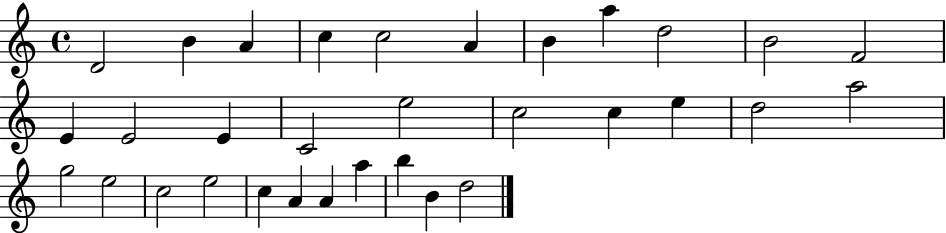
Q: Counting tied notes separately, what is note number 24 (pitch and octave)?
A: C5